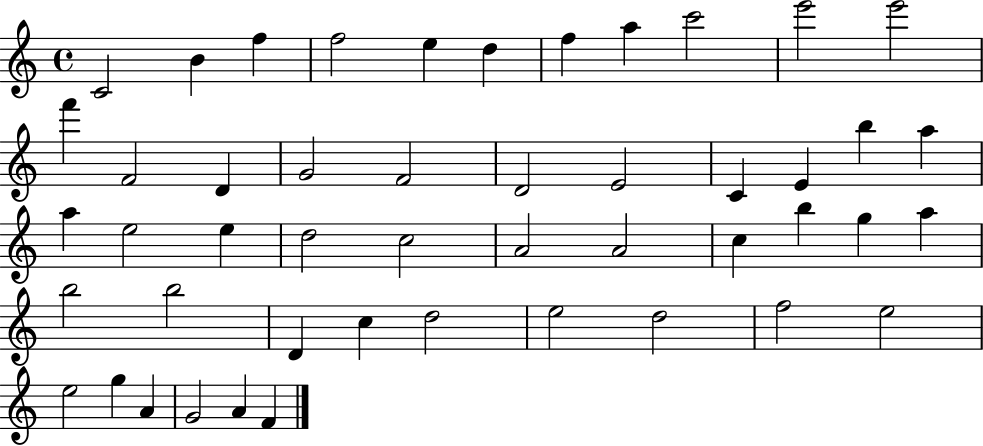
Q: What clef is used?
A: treble